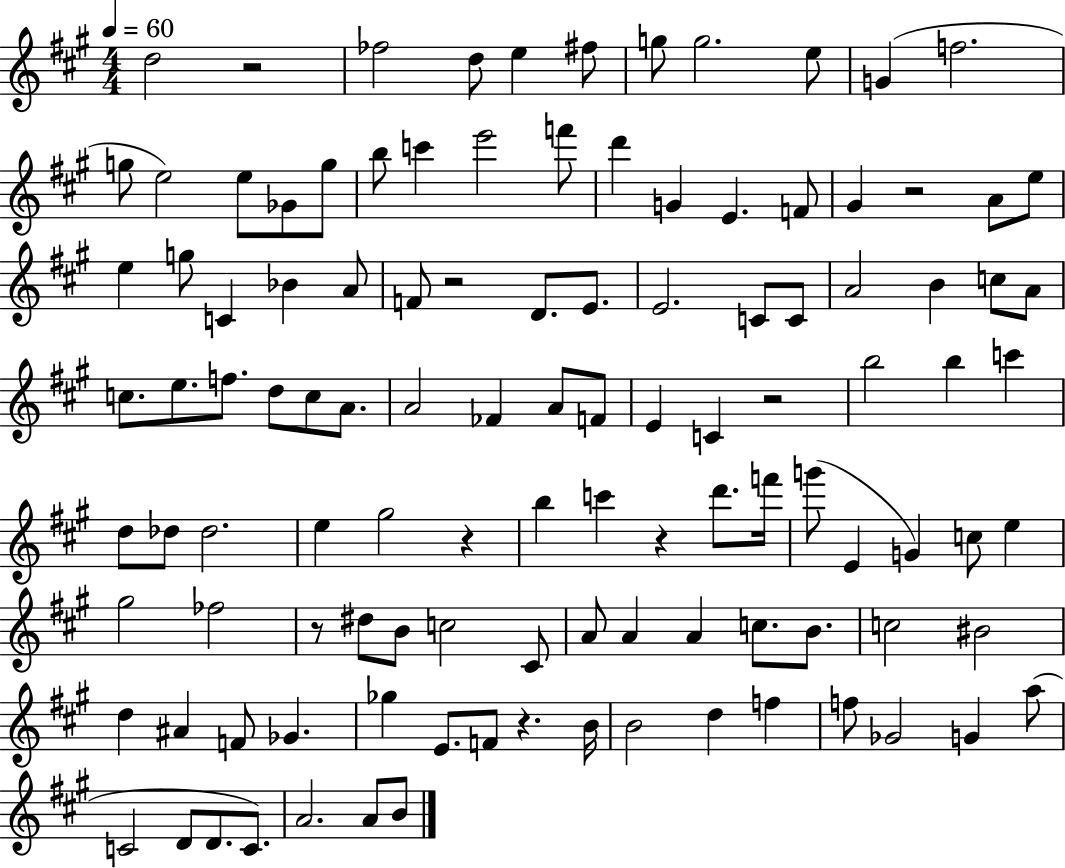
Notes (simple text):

D5/h R/h Fb5/h D5/e E5/q F#5/e G5/e G5/h. E5/e G4/q F5/h. G5/e E5/h E5/e Gb4/e G5/e B5/e C6/q E6/h F6/e D6/q G4/q E4/q. F4/e G#4/q R/h A4/e E5/e E5/q G5/e C4/q Bb4/q A4/e F4/e R/h D4/e. E4/e. E4/h. C4/e C4/e A4/h B4/q C5/e A4/e C5/e. E5/e. F5/e. D5/e C5/e A4/e. A4/h Fb4/q A4/e F4/e E4/q C4/q R/h B5/h B5/q C6/q D5/e Db5/e Db5/h. E5/q G#5/h R/q B5/q C6/q R/q D6/e. F6/s G6/e E4/q G4/q C5/e E5/q G#5/h Fb5/h R/e D#5/e B4/e C5/h C#4/e A4/e A4/q A4/q C5/e. B4/e. C5/h B#4/h D5/q A#4/q F4/e Gb4/q. Gb5/q E4/e. F4/e R/q. B4/s B4/h D5/q F5/q F5/e Gb4/h G4/q A5/e C4/h D4/e D4/e. C4/e. A4/h. A4/e B4/e